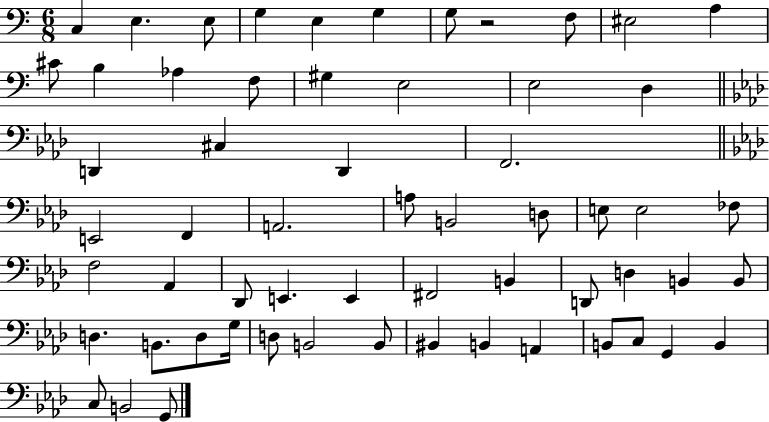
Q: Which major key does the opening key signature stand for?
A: C major